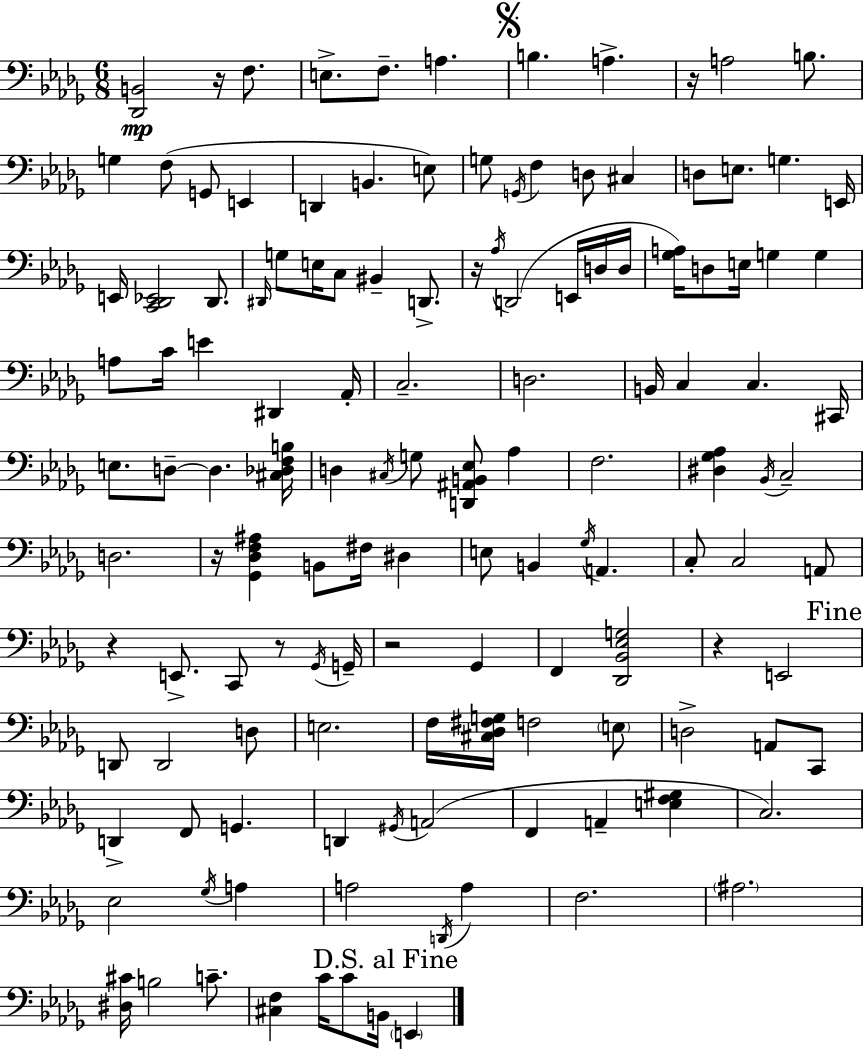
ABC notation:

X:1
T:
M:6/8
L:1/8
K:Bbm clef=bass
!mp![D,,=B,,]4 z/2 F,3/2 | !accent!=E,3/2 !tenuto!F,3/2 =A,3 !segno!| =B,3 !accent!=A,3 | z/2 =A,4 =B,3/2 |
=G,2 (F, =G,, =E,,2 | =D,,2 =B,,3 =E,) | =G, {/=G,,/2} F,2 =D, ^C,2 | =D, =E,3/2 =G,3 =E,,/2 |
=E,,/2 [C,,D,,_E,,]4 D,,3/2 | {^D,,/2} =G, =E,/2 C, !tenuto!^B,,2 !accent!=D,,3/2 | z/2 {/A,/2} (=D,,4 =E,,/2 =D,/2 =D,/2 | [G,=A,]/2) =D, =E,/2 =G,2 =G,2 |
=A, C/2 =E2 ^D,,2 ._A,,/2 | !tenuto!C,6 | =D,6 | =B,,/2 C,2 C,3 ^C,,/2 |
=E,3/2 !tenuto!=D,- =D,3 [^C,_D,F,=B,]/2 | =D,2 {/^C,/2} =G, [=D,,^A,,=B,,E,] _A,2 | F,6 | [^D,G,A,]2 {/B,,/2} !tenuto!C,4 |
=D,6 | z/2 [G,,D,F,^A,]2 =B,, ^F,/2 ^D,2 | =E, =B,,2 {/G,/2} =A,,3 | .C, C,4 =A,, |
z2 !accent!=E,,3/2 C,, z {/G,,/2} !tenuto!=G,,/2 | z4 G,,2 | F,,2 [D,,B,,E,=G,]4 | z2 =E,,4 "^Fine"|
=D,, =D,,4 =D, | =E,6 | F,/2 [^C,D,^F,=G,]/2 =F,4 =E, | !accent!=D,4 =A,, C,, |
!accent!=D,,2 F,, =G,,3 | =D,,2 {/^G,,/2} (=A,,4 | F,,2 !tenuto!=A,,2 [=E,F,^G,]2 | C,6) |
E,4 {/G,/2} =A,2 | =A,4 {/=D,,/2} =A,2 | F,6 | ^A,6 |
[^D,^C]/2 =B,4 !tenuto!=C3/2 | [^C,F,]2 =C/2 =C =B,,/2 =E,,2 "^D.S. al Fine"|]